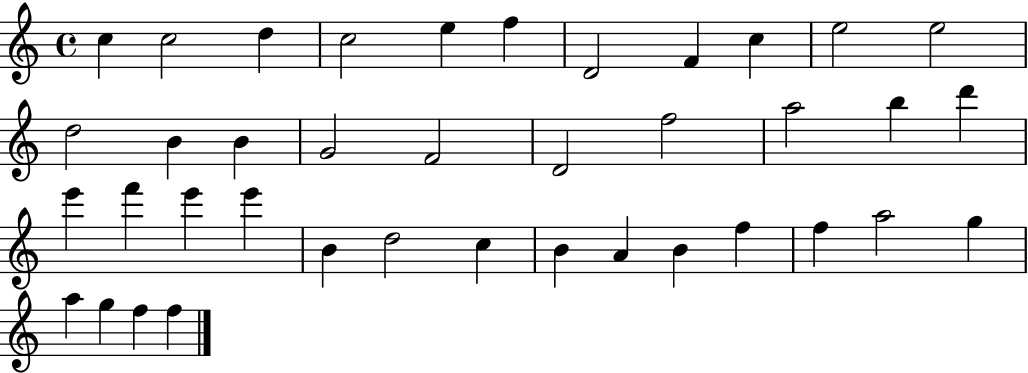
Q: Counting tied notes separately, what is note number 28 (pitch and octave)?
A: C5